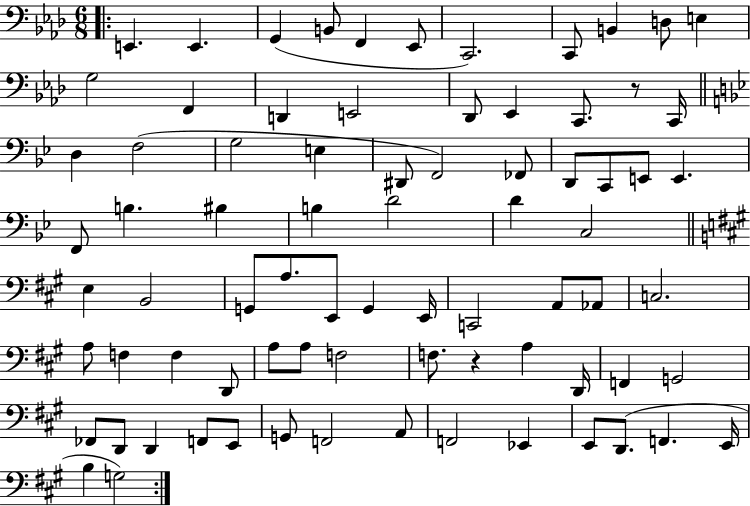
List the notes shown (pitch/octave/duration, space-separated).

E2/q. E2/q. G2/q B2/e F2/q Eb2/e C2/h. C2/e B2/q D3/e E3/q G3/h F2/q D2/q E2/h Db2/e Eb2/q C2/e. R/e C2/s D3/q F3/h G3/h E3/q D#2/e F2/h Fb2/e D2/e C2/e E2/e E2/q. F2/e B3/q. B#3/q B3/q D4/h D4/q C3/h E3/q B2/h G2/e A3/e. E2/e G2/q E2/s C2/h A2/e Ab2/e C3/h. A3/e F3/q F3/q D2/e A3/e A3/e F3/h F3/e. R/q A3/q D2/s F2/q G2/h Fb2/e D2/e D2/q F2/e E2/e G2/e F2/h A2/e F2/h Eb2/q E2/e D2/e. F2/q. E2/s B3/q G3/h